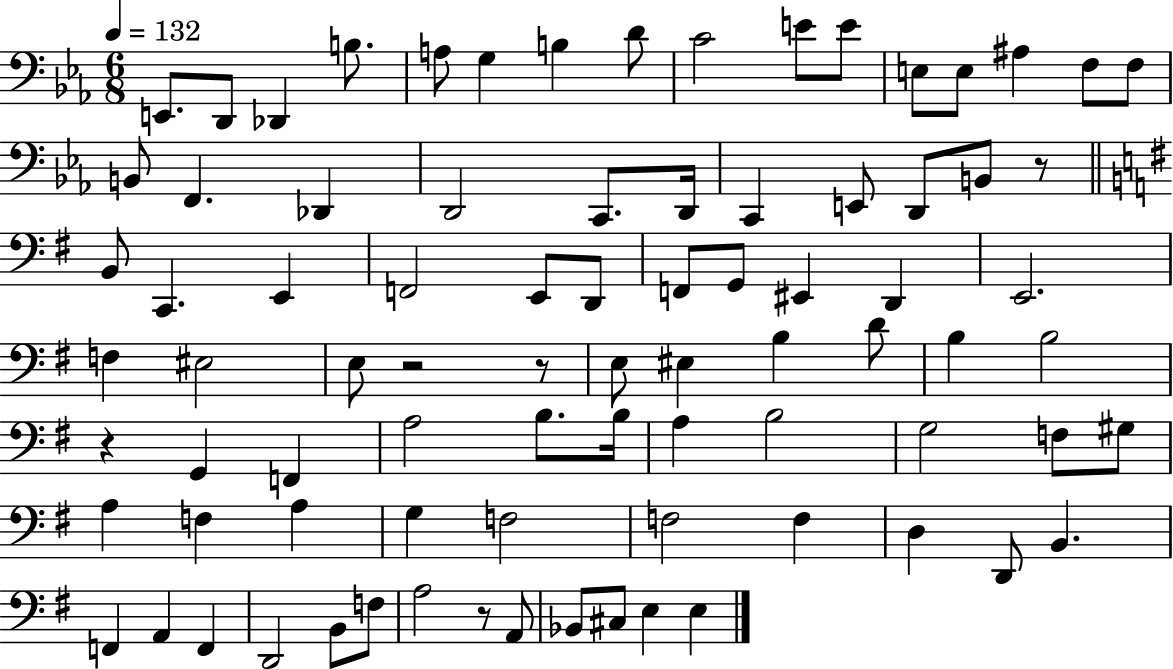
E2/e. D2/e Db2/q B3/e. A3/e G3/q B3/q D4/e C4/h E4/e E4/e E3/e E3/e A#3/q F3/e F3/e B2/e F2/q. Db2/q D2/h C2/e. D2/s C2/q E2/e D2/e B2/e R/e B2/e C2/q. E2/q F2/h E2/e D2/e F2/e G2/e E#2/q D2/q E2/h. F3/q E#3/h E3/e R/h R/e E3/e E#3/q B3/q D4/e B3/q B3/h R/q G2/q F2/q A3/h B3/e. B3/s A3/q B3/h G3/h F3/e G#3/e A3/q F3/q A3/q G3/q F3/h F3/h F3/q D3/q D2/e B2/q. F2/q A2/q F2/q D2/h B2/e F3/e A3/h R/e A2/e Bb2/e C#3/e E3/q E3/q